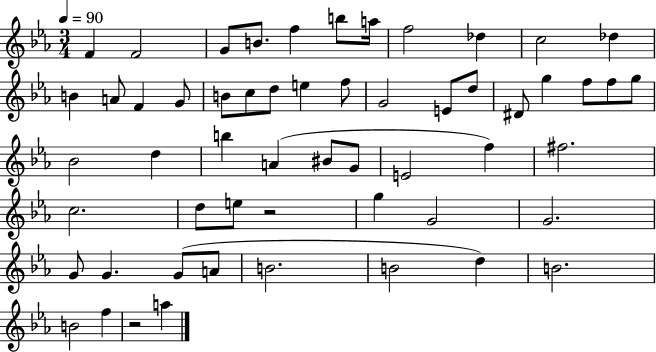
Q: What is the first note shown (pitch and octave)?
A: F4